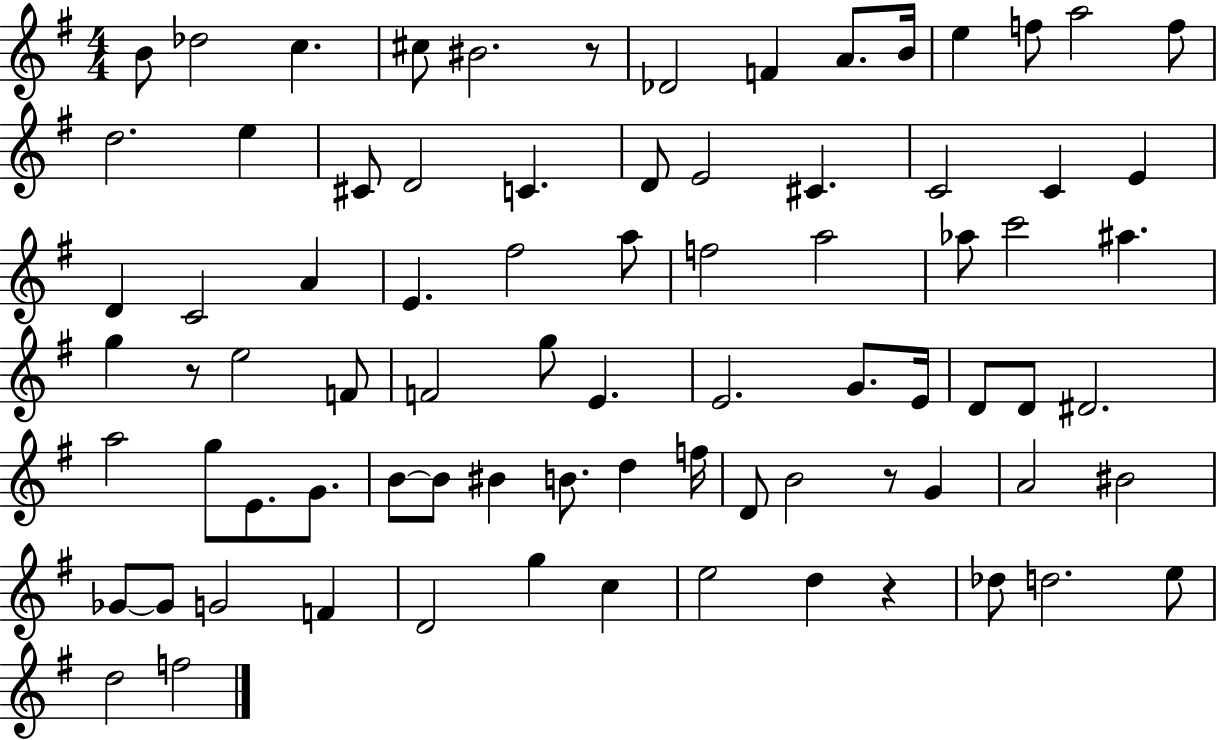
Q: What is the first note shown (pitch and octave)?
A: B4